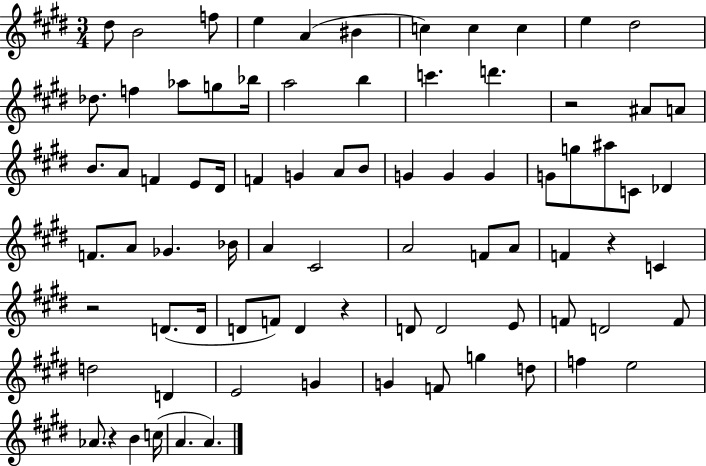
X:1
T:
M:3/4
L:1/8
K:E
d B4 =f | e2 (A2 ^B2 | =c2) =c2 =c2 | e2 d4 |
_d3/2 =f2 _a =g _b/2 | a4 b2 | =c'3 =d'3 | z4 ^A =A |
B3/2 A =F2 E D/2 | =F2 =G2 A B | =G2 =G2 =G2 | =G =g ^a =C _D2 |
=F3/2 A _G3 _B/2 | A2 C4 | A4 =F A | =F2 z2 =C2 |
z4 (=D3/2 =D/2 | =D =F) =D2 z2 | =D =D4 E | =F =D4 =F |
=d4 =D2 | E4 =G2 | =G2 =F =g2 =d | =f2 e4 |
_A3/2 z2 B2 (=c/2 | A3 A3) |]